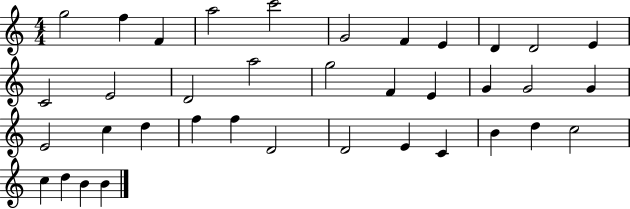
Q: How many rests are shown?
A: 0